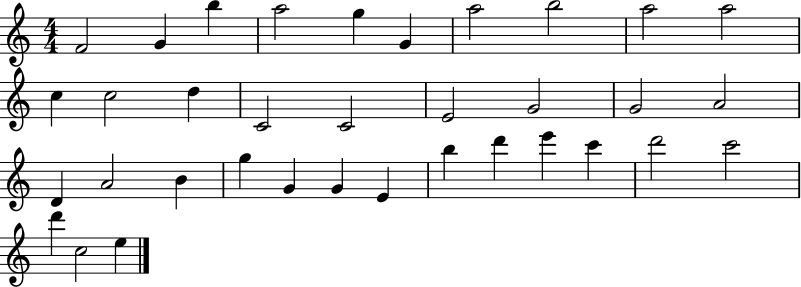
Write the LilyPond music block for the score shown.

{
  \clef treble
  \numericTimeSignature
  \time 4/4
  \key c \major
  f'2 g'4 b''4 | a''2 g''4 g'4 | a''2 b''2 | a''2 a''2 | \break c''4 c''2 d''4 | c'2 c'2 | e'2 g'2 | g'2 a'2 | \break d'4 a'2 b'4 | g''4 g'4 g'4 e'4 | b''4 d'''4 e'''4 c'''4 | d'''2 c'''2 | \break d'''4 c''2 e''4 | \bar "|."
}